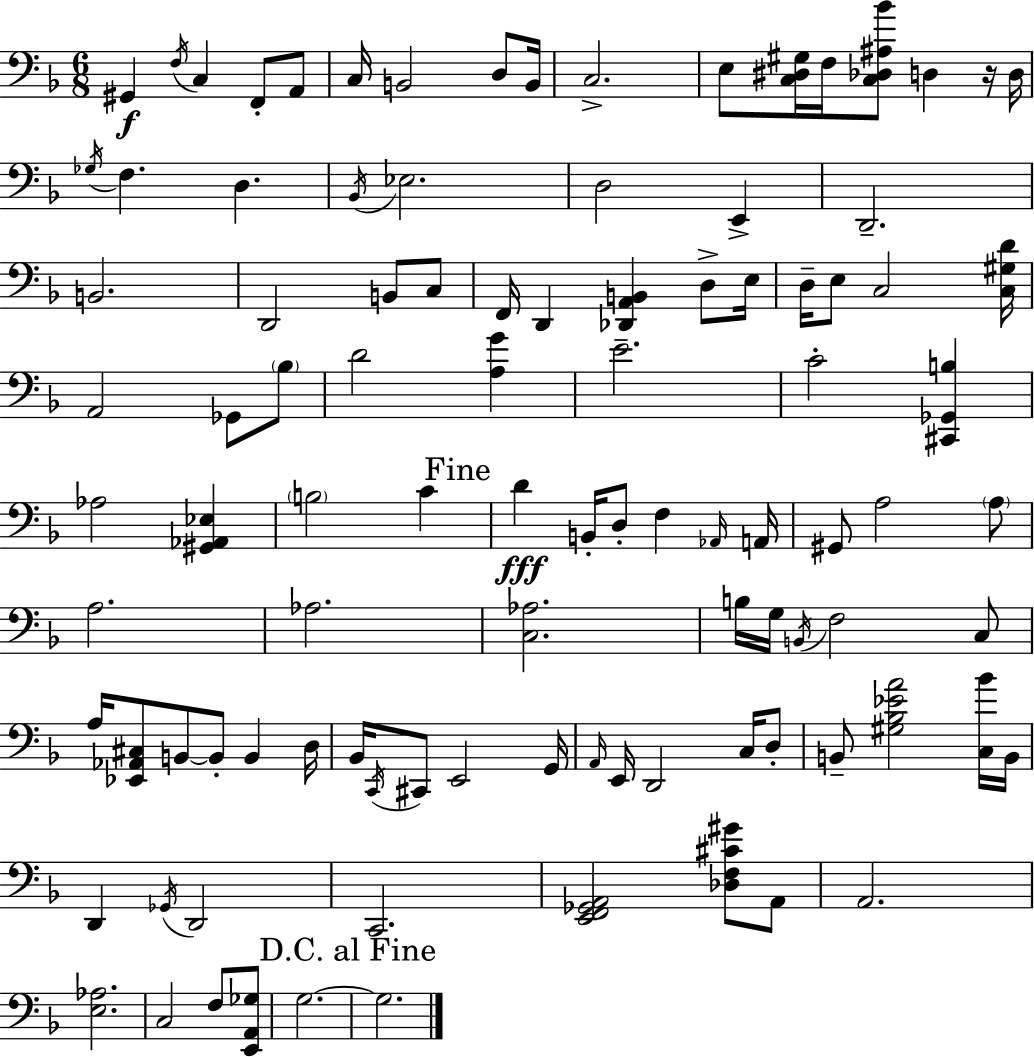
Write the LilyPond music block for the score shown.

{
  \clef bass
  \numericTimeSignature
  \time 6/8
  \key f \major
  gis,4\f \acciaccatura { f16 } c4 f,8-. a,8 | c16 b,2 d8 b,16 | c2.-> | e8 <c dis gis>16 f16 <c des ais bes'>8 d4 r16 d16 | \break \acciaccatura { ges16 } f4. d4. | \acciaccatura { bes,16 } ees2. | d2 e,4-> | d,2.-- | \break b,2. | d,2 b,8 c8 | f,16 d,4 <des, a, b,>4 d8-> e16 | d16-- e8 c2 <c gis d'>16 | \break a,2 ges,8 \parenthesize bes8 | d'2 <a g'>4 | e'2.-- | c'2-. <cis, ges, b>4 | \break aes2 <gis, aes, ees>4 | \parenthesize b2 c'4 | \once \override Score.RehearsalMark.break-visibility = #begin-of-line-invisible \once \override Score.RehearsalMark.self-alignment-X = #RIGHT \mark "Fine" d'4\fff b,16-. d8-. f4 \grace { aes,16 } a,16 | gis,8 a2 \parenthesize a8 | \break a2. | aes2. | <c aes>2. | b16 g16 \acciaccatura { b,16 } f2 c8 | \break a16 <ees, aes, cis>8 b,8~ b,8-. b,4 d16 | bes,16 \acciaccatura { c,16 } cis,8 e,2 g,16 | \grace { a,16 } e,16 d,2 c16 d8-. | b,8-- <gis bes ees' a'>2 <c bes'>16 b,16 | \break d,4 \acciaccatura { ges,16 } d,2 | c,2. | <e, f, ges, a,>2 <des f cis' gis'>8 a,8 | a,2. | \break <e aes>2. | c2 f8 <e, a, ges>8 | g2.~ | g2. | \break \once \override Score.RehearsalMark.break-visibility = #begin-of-line-invisible \once \override Score.RehearsalMark.self-alignment-X = #RIGHT \mark "D.C. al Fine" \bar "|."
}